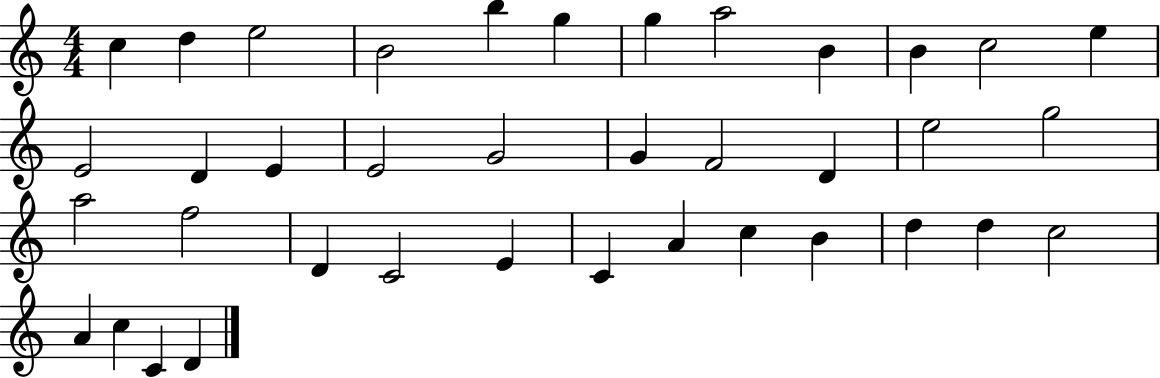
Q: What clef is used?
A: treble